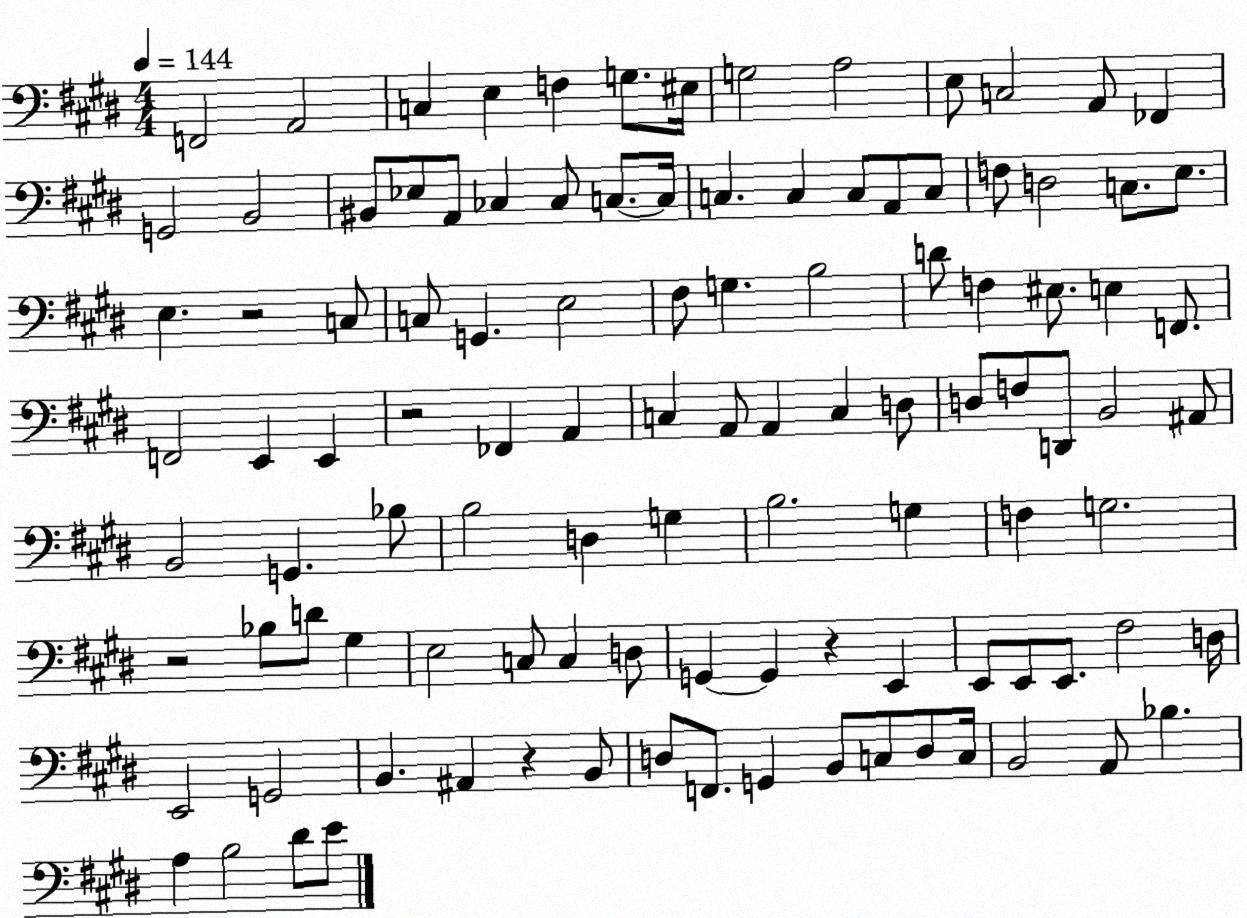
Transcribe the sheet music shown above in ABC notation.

X:1
T:
M:4/4
L:1/8
Q:1/4=144
K:E clef=bass
=F,,4 A,,4 | =C,2 E,2 =F,2 =G,3/2 ^E,/2 | =G,4 A,4 | E, =C,4 A,, _F,,2 |
=G,,4 B,,4 | ^B,, _E, A,, _C,2 _C, =C,3/2- =C,/2 | =C,3 =C,2 =C, A,, =C, | =F, =D,4 =C,3/2 E,3/2 |
E,3 z4 =C, | =C, =G,,3 E,4 | F, =G,3 B,4 | =D =F,2 ^E,3/2 =E,2 =F,,3/2 |
=F,,4 E,,2 E,,2 | z4 _F,,2 A,,2 | =C,2 A,, A,,2 =C,2 =D, | =D, =F, =D,, B,,4 ^A,, |
B,,4 =G,,3 _B, | B,4 =D,2 =G,2 | B,6 =G,2 | =F,2 =G,6 |
z4 _B, =D G,2 | E,4 =C, =C,2 =D, | =G,,2- =G,,2 z2 E,,2 | E,, E,, E,,3/2 F,4 =D,/2 |
E,,4 =G,,4 | B,,3 ^A,,2 z2 B,, | =D, =F,,3/2 =G,,2 B,, =C, =D, =C,/2 | B,,4 A,, _B,3 |
A,2 B,4 D E |]